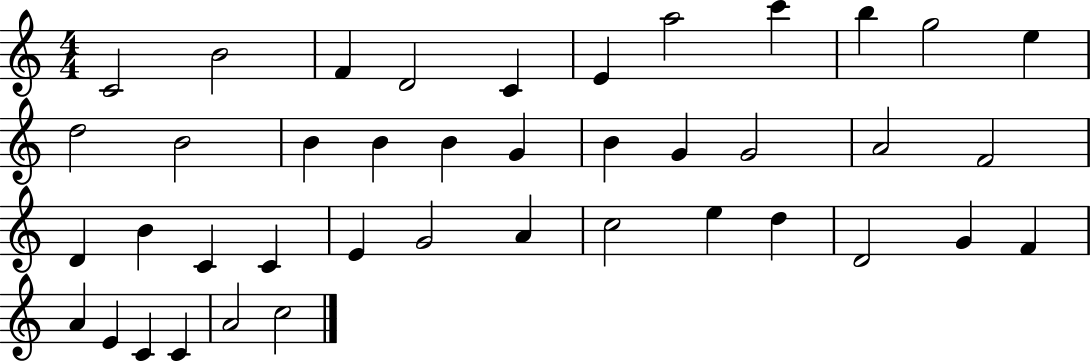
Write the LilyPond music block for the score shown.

{
  \clef treble
  \numericTimeSignature
  \time 4/4
  \key c \major
  c'2 b'2 | f'4 d'2 c'4 | e'4 a''2 c'''4 | b''4 g''2 e''4 | \break d''2 b'2 | b'4 b'4 b'4 g'4 | b'4 g'4 g'2 | a'2 f'2 | \break d'4 b'4 c'4 c'4 | e'4 g'2 a'4 | c''2 e''4 d''4 | d'2 g'4 f'4 | \break a'4 e'4 c'4 c'4 | a'2 c''2 | \bar "|."
}